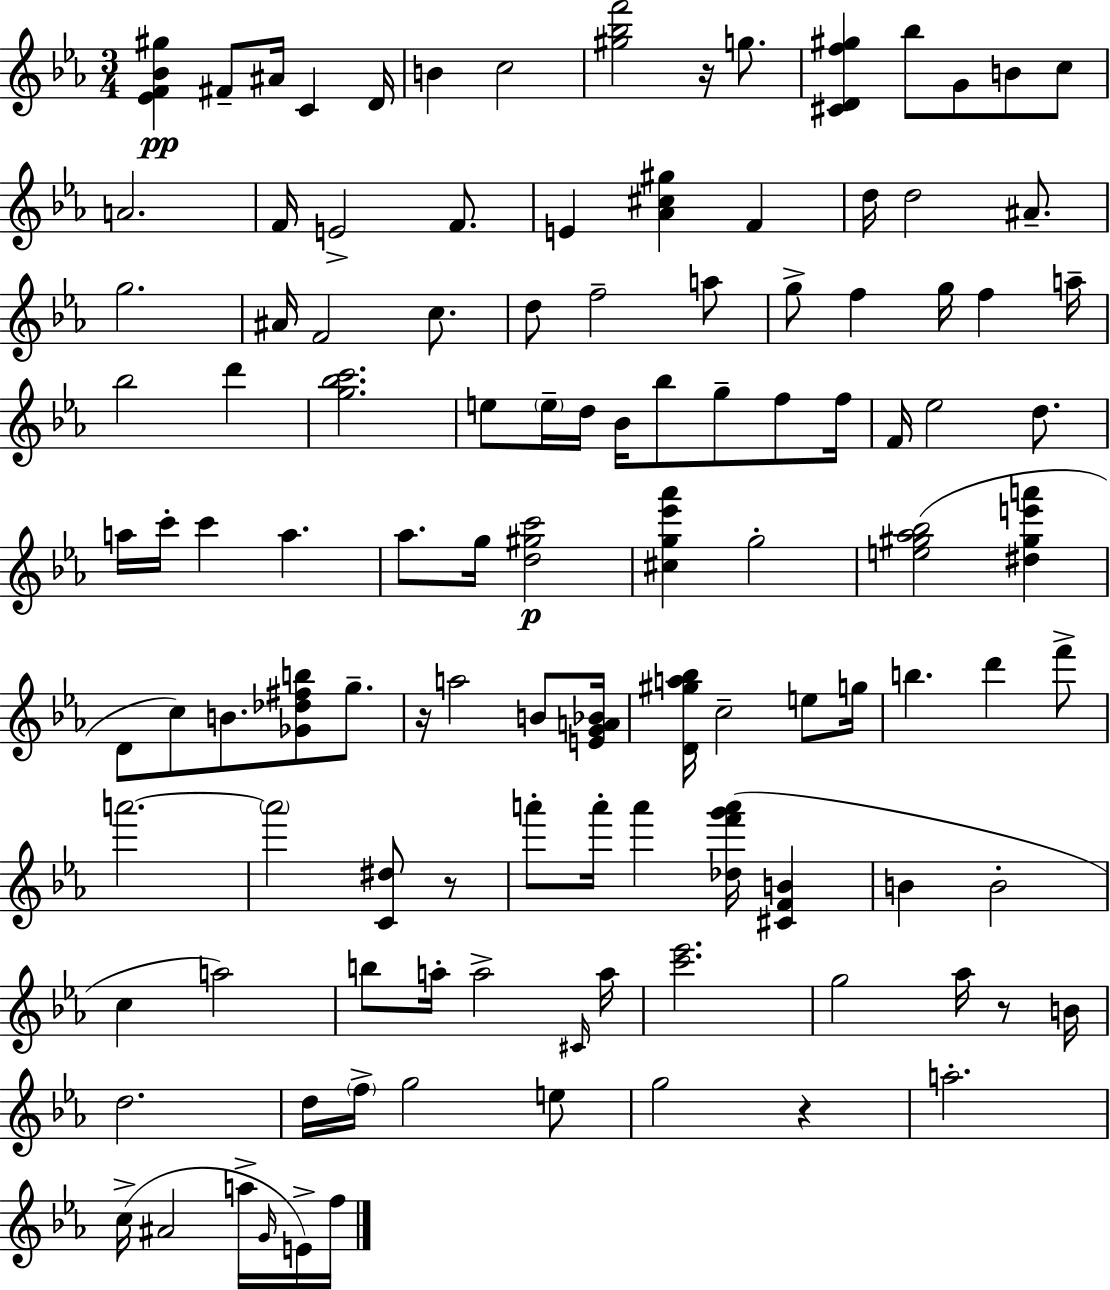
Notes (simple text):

[Eb4,F4,Bb4,G#5]/q F#4/e A#4/s C4/q D4/s B4/q C5/h [G#5,Bb5,F6]/h R/s G5/e. [C#4,D4,F5,G#5]/q Bb5/e G4/e B4/e C5/e A4/h. F4/s E4/h F4/e. E4/q [Ab4,C#5,G#5]/q F4/q D5/s D5/h A#4/e. G5/h. A#4/s F4/h C5/e. D5/e F5/h A5/e G5/e F5/q G5/s F5/q A5/s Bb5/h D6/q [G5,Bb5,C6]/h. E5/e E5/s D5/s Bb4/s Bb5/e G5/e F5/e F5/s F4/s Eb5/h D5/e. A5/s C6/s C6/q A5/q. Ab5/e. G5/s [D5,G#5,C6]/h [C#5,G5,Eb6,Ab6]/q G5/h [E5,G#5,Ab5,Bb5]/h [D#5,G#5,E6,A6]/q D4/e C5/e B4/e. [Gb4,Db5,F#5,B5]/e G5/e. R/s A5/h B4/e [E4,G4,A4,Bb4]/s [D4,G#5,A5,Bb5]/s C5/h E5/e G5/s B5/q. D6/q F6/e A6/h. A6/h [C4,D#5]/e R/e A6/e A6/s A6/q [Db5,F6,G6,A6]/s [C#4,F4,B4]/q B4/q B4/h C5/q A5/h B5/e A5/s A5/h {C#4/s} A5/s [C6,Eb6]/h. G5/h Ab5/s R/e B4/s D5/h. D5/s F5/s G5/h E5/e G5/h R/q A5/h. C5/s A#4/h A5/s {G4/s} E4/s F5/s